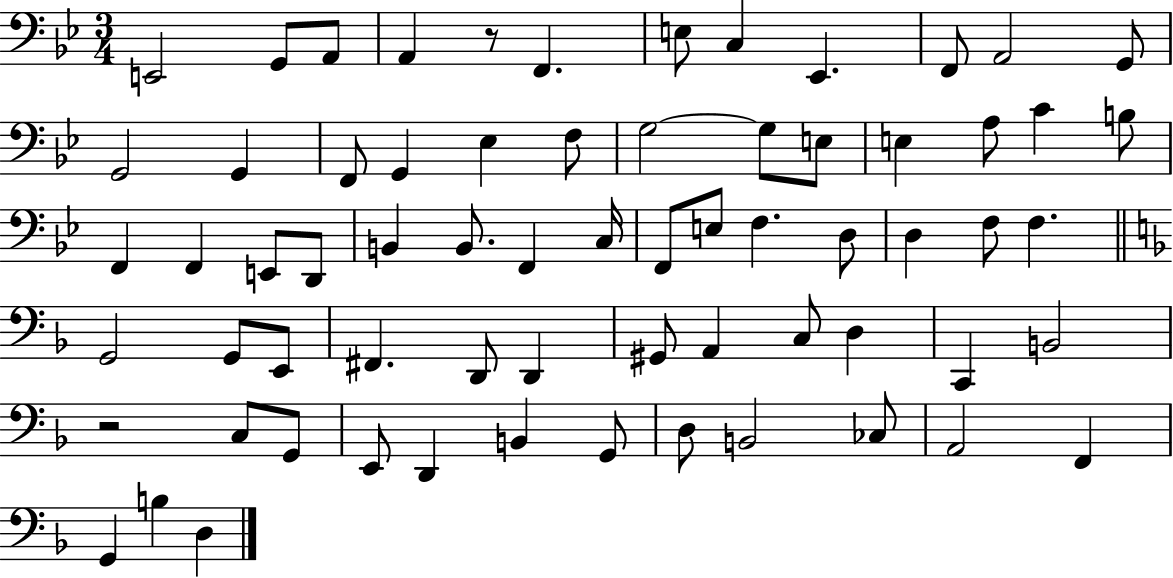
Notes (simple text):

E2/h G2/e A2/e A2/q R/e F2/q. E3/e C3/q Eb2/q. F2/e A2/h G2/e G2/h G2/q F2/e G2/q Eb3/q F3/e G3/h G3/e E3/e E3/q A3/e C4/q B3/e F2/q F2/q E2/e D2/e B2/q B2/e. F2/q C3/s F2/e E3/e F3/q. D3/e D3/q F3/e F3/q. G2/h G2/e E2/e F#2/q. D2/e D2/q G#2/e A2/q C3/e D3/q C2/q B2/h R/h C3/e G2/e E2/e D2/q B2/q G2/e D3/e B2/h Cb3/e A2/h F2/q G2/q B3/q D3/q